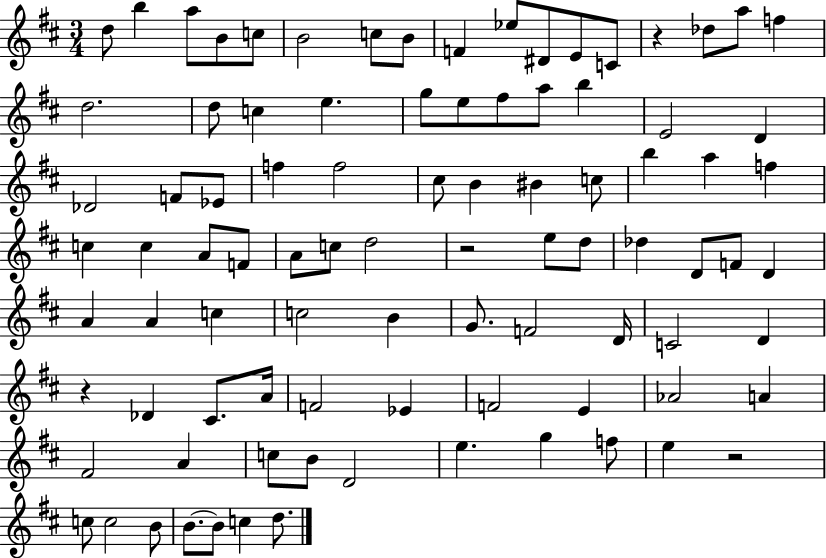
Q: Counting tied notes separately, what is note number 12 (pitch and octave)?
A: E4